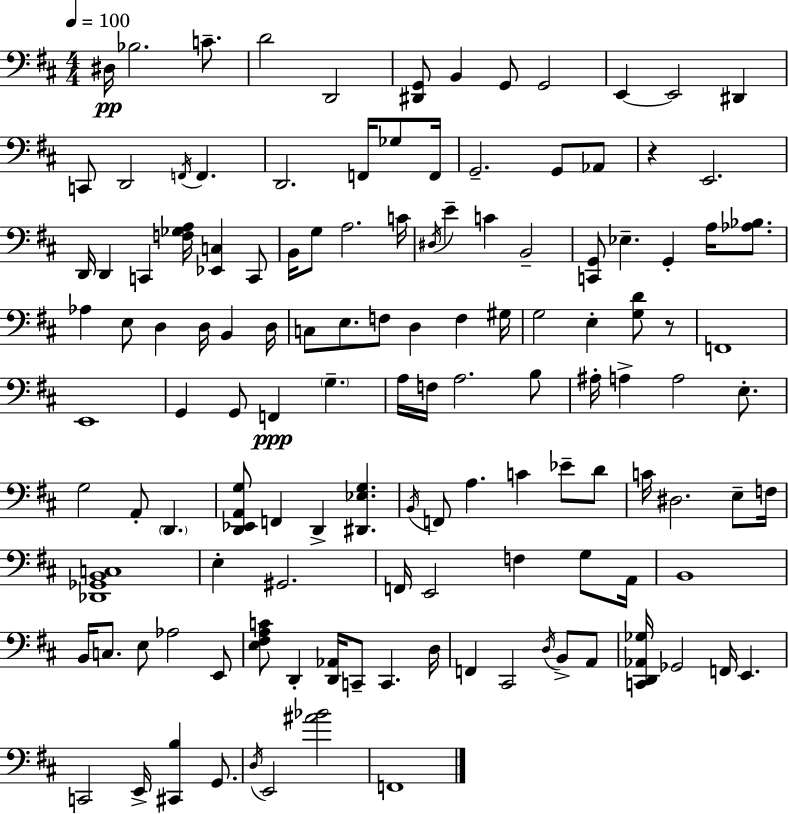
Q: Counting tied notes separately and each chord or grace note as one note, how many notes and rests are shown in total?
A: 128